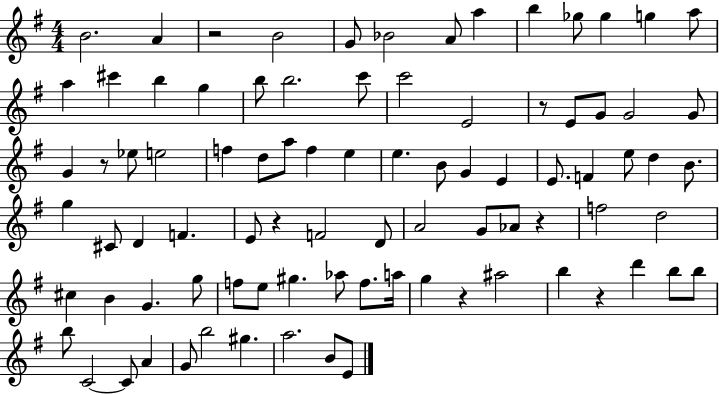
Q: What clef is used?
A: treble